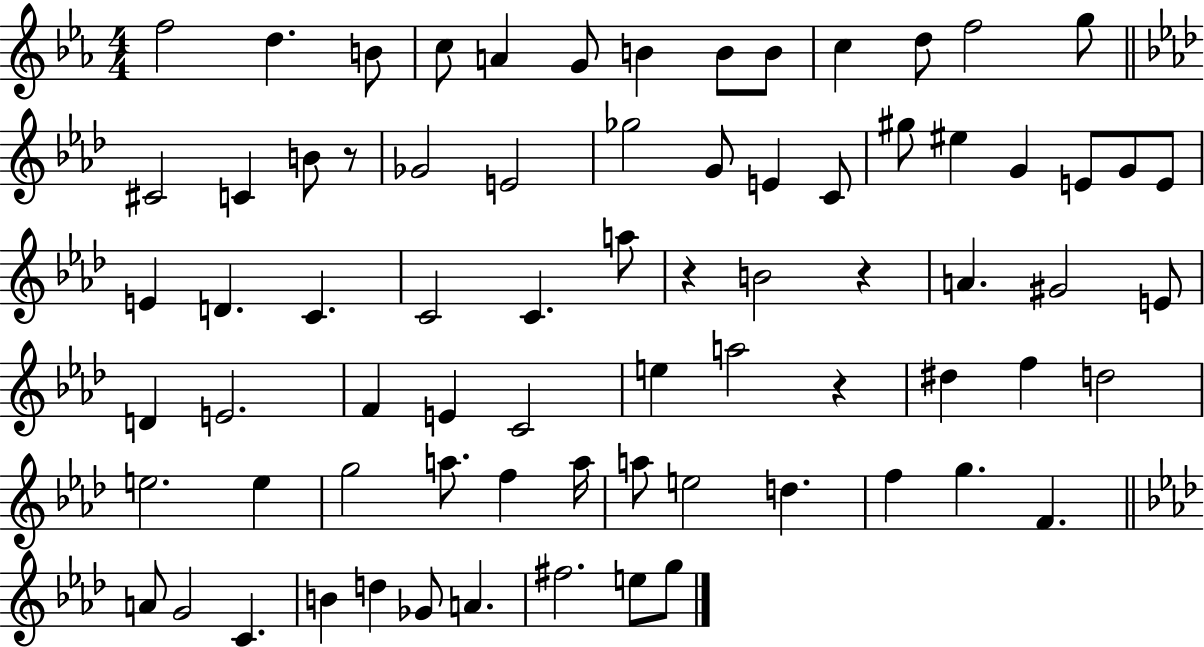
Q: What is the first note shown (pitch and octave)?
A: F5